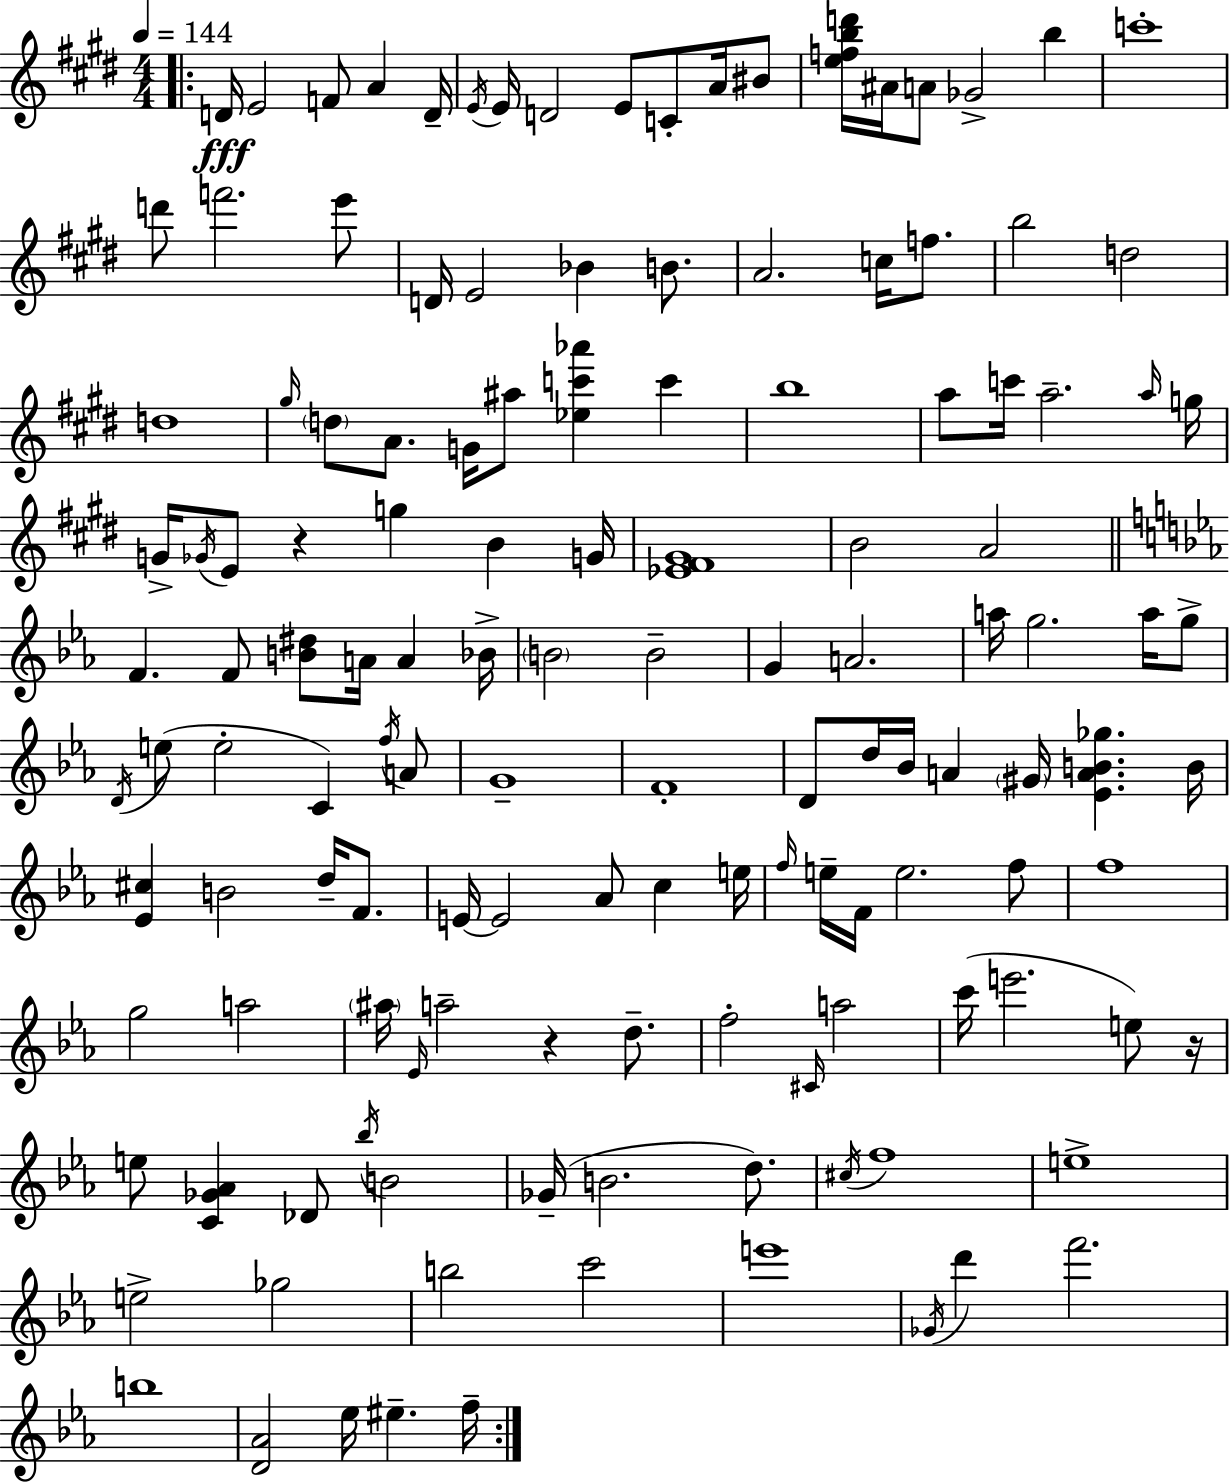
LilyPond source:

{
  \clef treble
  \numericTimeSignature
  \time 4/4
  \key e \major
  \tempo 4 = 144
  \repeat volta 2 { \bar ".|:" d'16\fff e'2 f'8 a'4 d'16-- | \acciaccatura { e'16 } e'16 d'2 e'8 c'8-. a'16 bis'8 | <e'' f'' b'' d'''>16 ais'16 a'8 ges'2-> b''4 | c'''1-. | \break d'''8 f'''2. e'''8 | d'16 e'2 bes'4 b'8. | a'2. c''16 f''8. | b''2 d''2 | \break d''1 | \grace { gis''16 } \parenthesize d''8 a'8. g'16 ais''8 <ees'' c''' aes'''>4 c'''4 | b''1 | a''8 c'''16 a''2.-- \grace { a''16 } g''16 | \break g'16-> \acciaccatura { ges'16 } e'8 r4 g''4 b'4 g'16 | <ees' fis' gis'>1 | b'2 a'2 | \bar "||" \break \key ees \major f'4. f'8 <b' dis''>8 a'16 a'4 bes'16-> | \parenthesize b'2 b'2-- | g'4 a'2. | a''16 g''2. a''16 g''8-> | \break \acciaccatura { d'16 } e''8( e''2-. c'4) \acciaccatura { f''16 } a'8 | g'1-- | f'1-. | d'8 d''16 bes'16 a'4 \parenthesize gis'16 <ees' a' b' ges''>4. b'16 | \break <ees' cis''>4 b'2 d''16-- f'8. | e'16~ e'2 aes'8 c''4 e''16 | \grace { f''16 } e''16-- f'16 e''2. f''8 | f''1 | \break g''2 a''2 | \parenthesize ais''16 \grace { ees'16 } a''2-- r4 d''8.-- | f''2-. \grace { cis'16 } a''2 | c'''16( e'''2. e''8) r16 | \break e''8 <c' ges' aes'>4 des'8 \acciaccatura { bes''16 } b'2 | ges'16--( b'2. d''8.) | \acciaccatura { cis''16 } f''1 | e''1-> | \break e''2-> ges''2 | b''2 c'''2 | e'''1 | \acciaccatura { ges'16 } d'''4 f'''2. | \break b''1 | <d' aes'>2 ees''16 eis''4.-- f''16-- | }
}